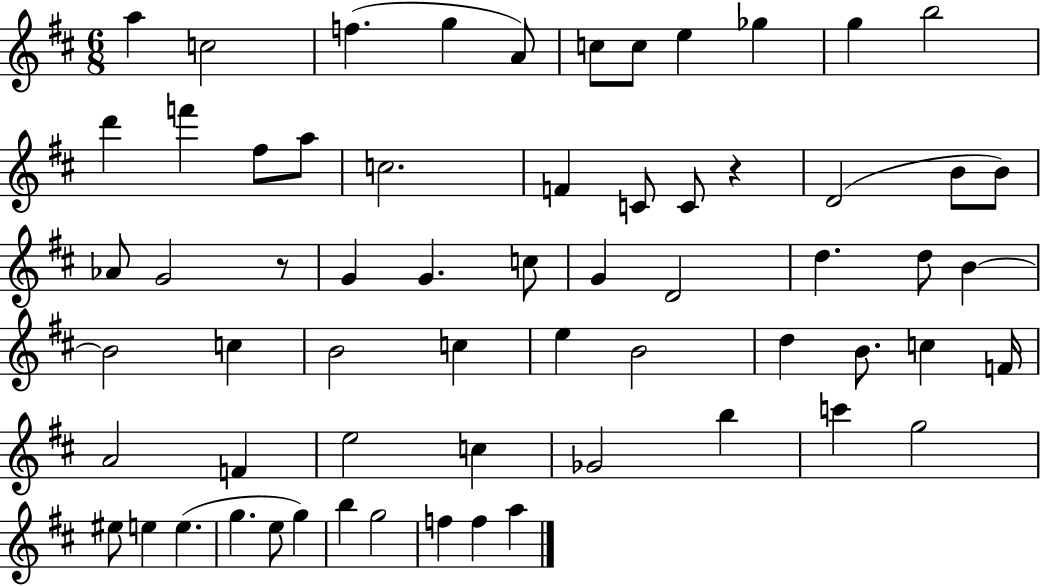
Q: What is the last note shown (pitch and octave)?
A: A5